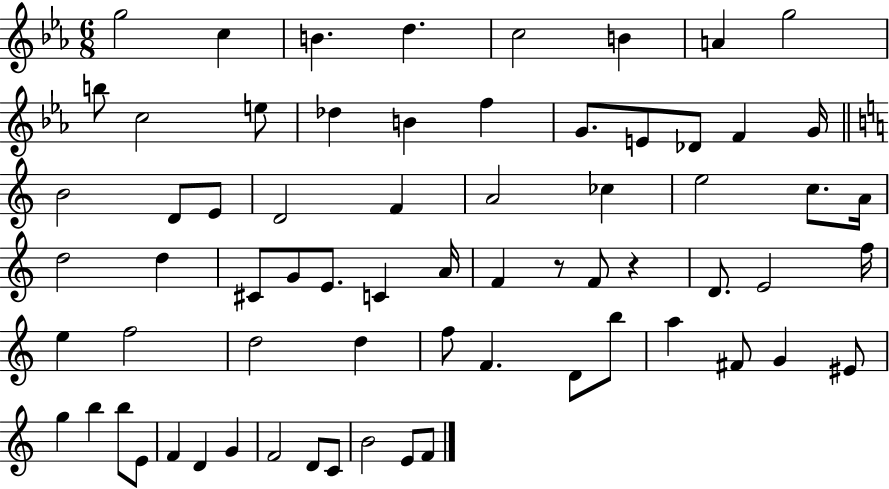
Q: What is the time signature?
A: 6/8